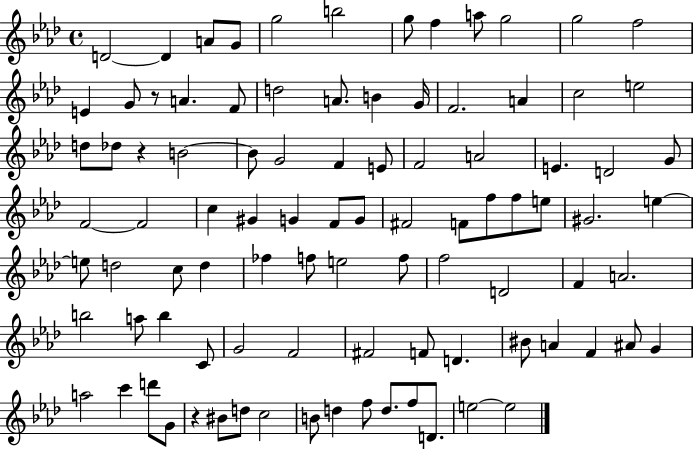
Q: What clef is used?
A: treble